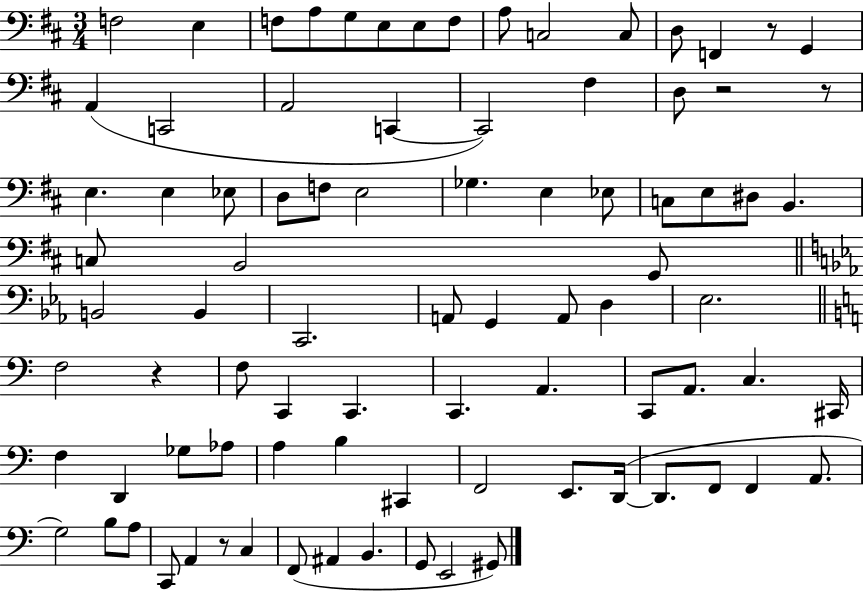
X:1
T:
M:3/4
L:1/8
K:D clef=bass
=F,4 E,2 | =F, A, G, E, E, =F, | A, =C,4 =C, | D, =F,,2 z G,,2 |
(A,,2 =C,,4 | A,,4 =C,,2- | =C,,4) F,2 | D, z4 z |
E,3 E,2 _E, | D, =F, E,4 | _G,3 E,2 _E, | =C, E, ^D, B,,3 |
=C, B,,4 G,, ||
K:Eb clef=bass
=B,,4 =B,,2 | C,,6 | =A,, G,,2 =A,, D,2 | E,6 ||
K:C clef=bass
F,4 z2 | F, C,,2 C,,3 | C,,3 A,,3 | C,, A,,3/2 C,3 ^C,,/2 |
F,2 D,,2 _G, _A, | A,2 B,2 ^C,,2 | F,,4 E,,3/2 (D,,/2- | D,,3/2 F,, F,,2 A,,3/2 |
G,4) B, A, | C,, A,,2 z C,2 | (F,, ^A,,2 B,,3 | G,, E,,4 ^G,,) |]